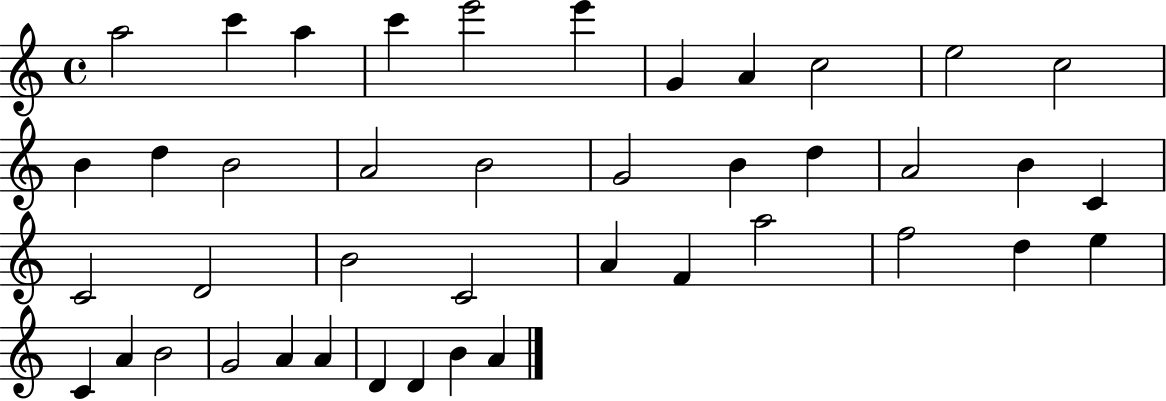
A5/h C6/q A5/q C6/q E6/h E6/q G4/q A4/q C5/h E5/h C5/h B4/q D5/q B4/h A4/h B4/h G4/h B4/q D5/q A4/h B4/q C4/q C4/h D4/h B4/h C4/h A4/q F4/q A5/h F5/h D5/q E5/q C4/q A4/q B4/h G4/h A4/q A4/q D4/q D4/q B4/q A4/q